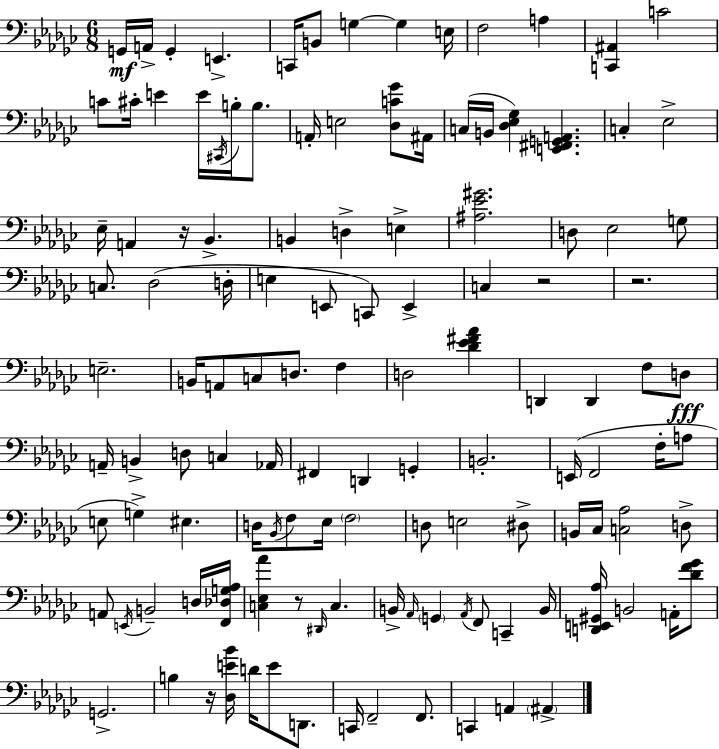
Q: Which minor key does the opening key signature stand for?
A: Eb minor